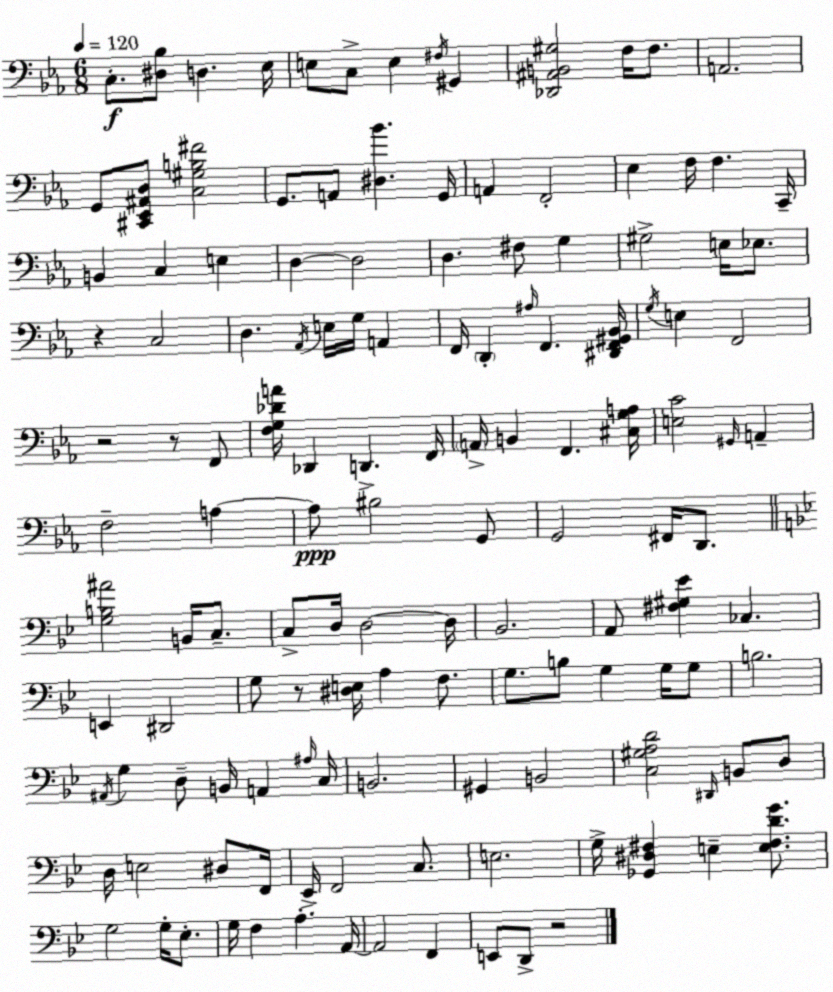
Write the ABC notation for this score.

X:1
T:
M:6/8
L:1/8
Q:1/4=120
K:Cm clef=bass
!f!.C,3/2 [^D,B,] =D,3 E,/2 | =E, !accent!C, =E,2 {/^F,/2} ^G,,2 | [_D,,^A,,=B,,^G,]4 F,/2 F,3/2 | =A,,6 |
G,, [^C,,E,,^A,,D,] [=C,^G,=B,^F]4 | G,,3/2 =A,, [^D,B]3 G,,/2 | =A,,2 .F,,4 | E,2 F,/2 F,3 !tenuto!C,,/2 |
=B,,2 C,2 =E,2 | D,2- D,4 | D,3 ^F, G,2 | !accent!^G,4 =E,/2 _E,3/2 |
z2 C,4 | D,3 {/A,,/2} =E,/2 G,/2 =A,,2 | F,,/2 .D,,2 {^A,/2} F,,3 [^D,,F,,^G,,B,,]/2 | {/G,/2} =E,2 F,,4 |
z4 z F,, | [F,G,_D=A]/2 _D,,2 !accent!=D,,3 F,,/2 | !accent!=A,,/2 =B,,2 F,,3 [^C,G,=A,]/2 | [=E,C]4 {^G,,/2} !tenuto!=A,,2 |
!tenuto!F,4 =A,2- | !ppp!=A, ^B,4 G,, | G,,4 ^F,,/2 D,,3/2 ||
K:Bb clef=bass
[G,=B,^A]4 =B,,/2 !tenuto!C,3/2 | !accent!C, D,/2 D,4- D,/2 | B,,6 | A,, [^F,^G,E]2 _C,3 |
=E,,2 ^D,,4 | G, z [^D,=E,]/2 A,2 F,3/2 | G,3/2 =B, G,2 G,/2 G, | =B,6 |
{/^A,,/2} G,2 !tenuto!D, =B,,/2 =A,,2 {^A,/2} C,/2 | =B,,6 | ^G,,2 =B,,4 | [C,^G,A,D]4 {^D,,/2} =B,, =D, |
D,/2 =E,4 ^D, F,,/2 | !accent!E,,/2 F,,4 C,3/2 | =E,6 | !accent!G,/2 [_G,,^D,^F,]2 !tenuto!=E,2 [=E,^F,=D=G]3/2 |
G,4 .G,/2 .E,3/2 | G,/2 F,2 .A,3 A,,/2- | A,,4 F,,2 | =E,, !accent!D,, z4 |]